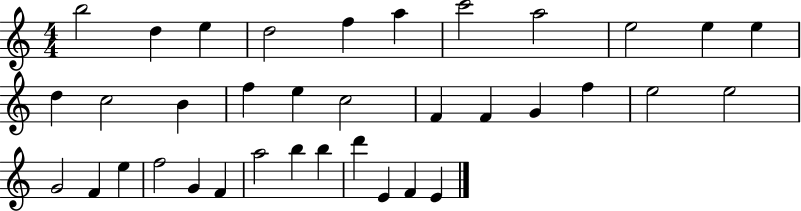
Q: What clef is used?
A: treble